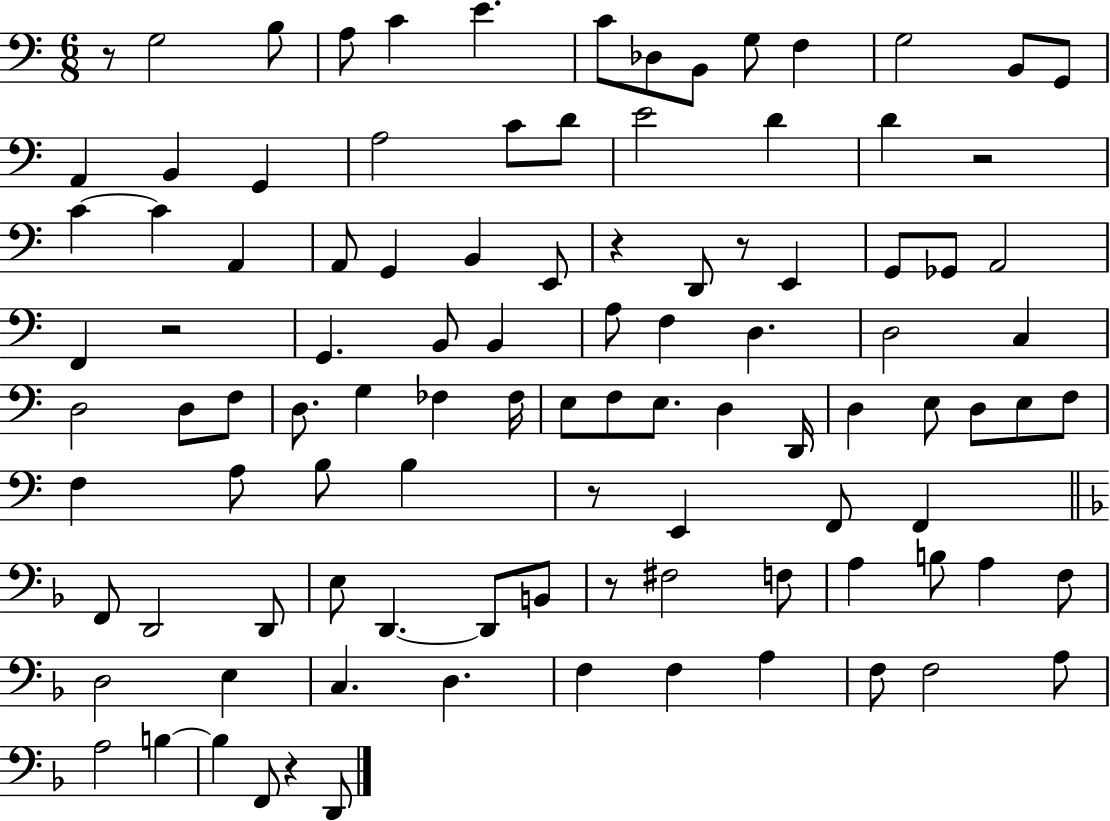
R/e G3/h B3/e A3/e C4/q E4/q. C4/e Db3/e B2/e G3/e F3/q G3/h B2/e G2/e A2/q B2/q G2/q A3/h C4/e D4/e E4/h D4/q D4/q R/h C4/q C4/q A2/q A2/e G2/q B2/q E2/e R/q D2/e R/e E2/q G2/e Gb2/e A2/h F2/q R/h G2/q. B2/e B2/q A3/e F3/q D3/q. D3/h C3/q D3/h D3/e F3/e D3/e. G3/q Fb3/q Fb3/s E3/e F3/e E3/e. D3/q D2/s D3/q E3/e D3/e E3/e F3/e F3/q A3/e B3/e B3/q R/e E2/q F2/e F2/q F2/e D2/h D2/e E3/e D2/q. D2/e B2/e R/e F#3/h F3/e A3/q B3/e A3/q F3/e D3/h E3/q C3/q. D3/q. F3/q F3/q A3/q F3/e F3/h A3/e A3/h B3/q B3/q F2/e R/q D2/e